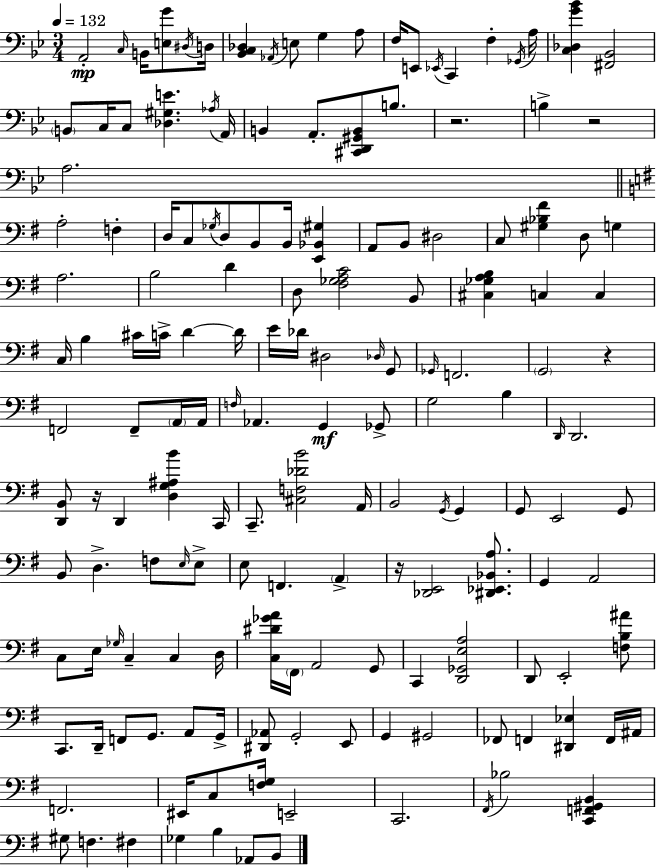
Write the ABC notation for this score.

X:1
T:
M:3/4
L:1/8
Q:1/4=132
K:Gm clef=bass
!mp!.A,,4 {C,/2} =B,,/2 [=E,G] {/^D,/2} =D,/2 | [B,,C,_D,]2 {/_A,,/2} =E, G,2 =A, | F,/2 =E,, {/_E,,/2} C,,2 .F,2 {/_G,,/2} A,/2 | [C,_D,GB]2 [^F,,B,,]4 |
=B,, C,/2 C, [_D,^G,=E]3 {/_A,/2} =A,,/2 | =B,,2 .A,,3/2 [^C,,D,,^G,,=B,,] =B,3/2 | z6 | !accent!=B,2 z4 |
A,6 ||
K:G clef=bass
.A,4 .=F,2 | D,/2 C, {/_G,/2} D, B,, B,,/2 [E,,_B,,^G,]2 | A,, B,, ^D,4 | C, [^G,_B,F]2 D, =G,2 |
A,6 | B,4 D2 | D, [F,_G,A,C]4 B,, | [^C,_G,A,B,]2 =C,2 =C,2 |
C,/2 B,2 ^C/2 !accent!=C/2 D2- D/2 | E/2 _D/2 ^D,4 {_D,/2} G,, | {_G,,/2} =F,,6 | G,,4 z2 |
=F,,4 !tenuto!=F,, A,,/2 A,,/2 | {=F,/2} _A,,3 !mf!G,,2 !accent!_G,, | G,4 B,2 | {D,,/2} D,,6 |
[D,,B,,] z/2 D,,2 [D,G,^A,B]2 C,,/2 | !tenuto!C,,3/2 [^C,=F,_DB]4 A,,/2 | B,,4 {/G,,/2} G,,2 | G,, E,,4 G,, |
B,, !accent!D,3 =F, {E,/2} !accent!E, | E, =F,,3 !accent!A,,2 | z/2 [_D,,E,,]4 [^D,,_E,,_B,,A,]3/2 | G,,2 A,,4 |
C, E,/2 {_G,/2} !tenuto!C,2 C,2 D,/2 | [C,^D_GA]/2 F,,/2 A,,4 =G,, | C,,2 [D,,_G,,E,A,]4 | D,, .E,,4 [=F,B,^A] |
C,,3/2 !tenuto!D,,/2 =F,, G,,3/2 A,, !accent!G,,/2 | [^D,,_A,,] .G,,4 E,, | G,,2 ^G,,4 | _F,, =F,,2 [^D,,_E,]2 =F,,/2 ^A,,/2 |
=F,,6 | ^E,,/2 C, [=F,G,]/2 !tenuto!=E,,4 | C,,6 | {/F,,/2} _B,4 [C,,=F,,^G,,=B,,]2 |
^G, =F,3 ^F,2 | _G,2 B,2 _A,, B,, |]